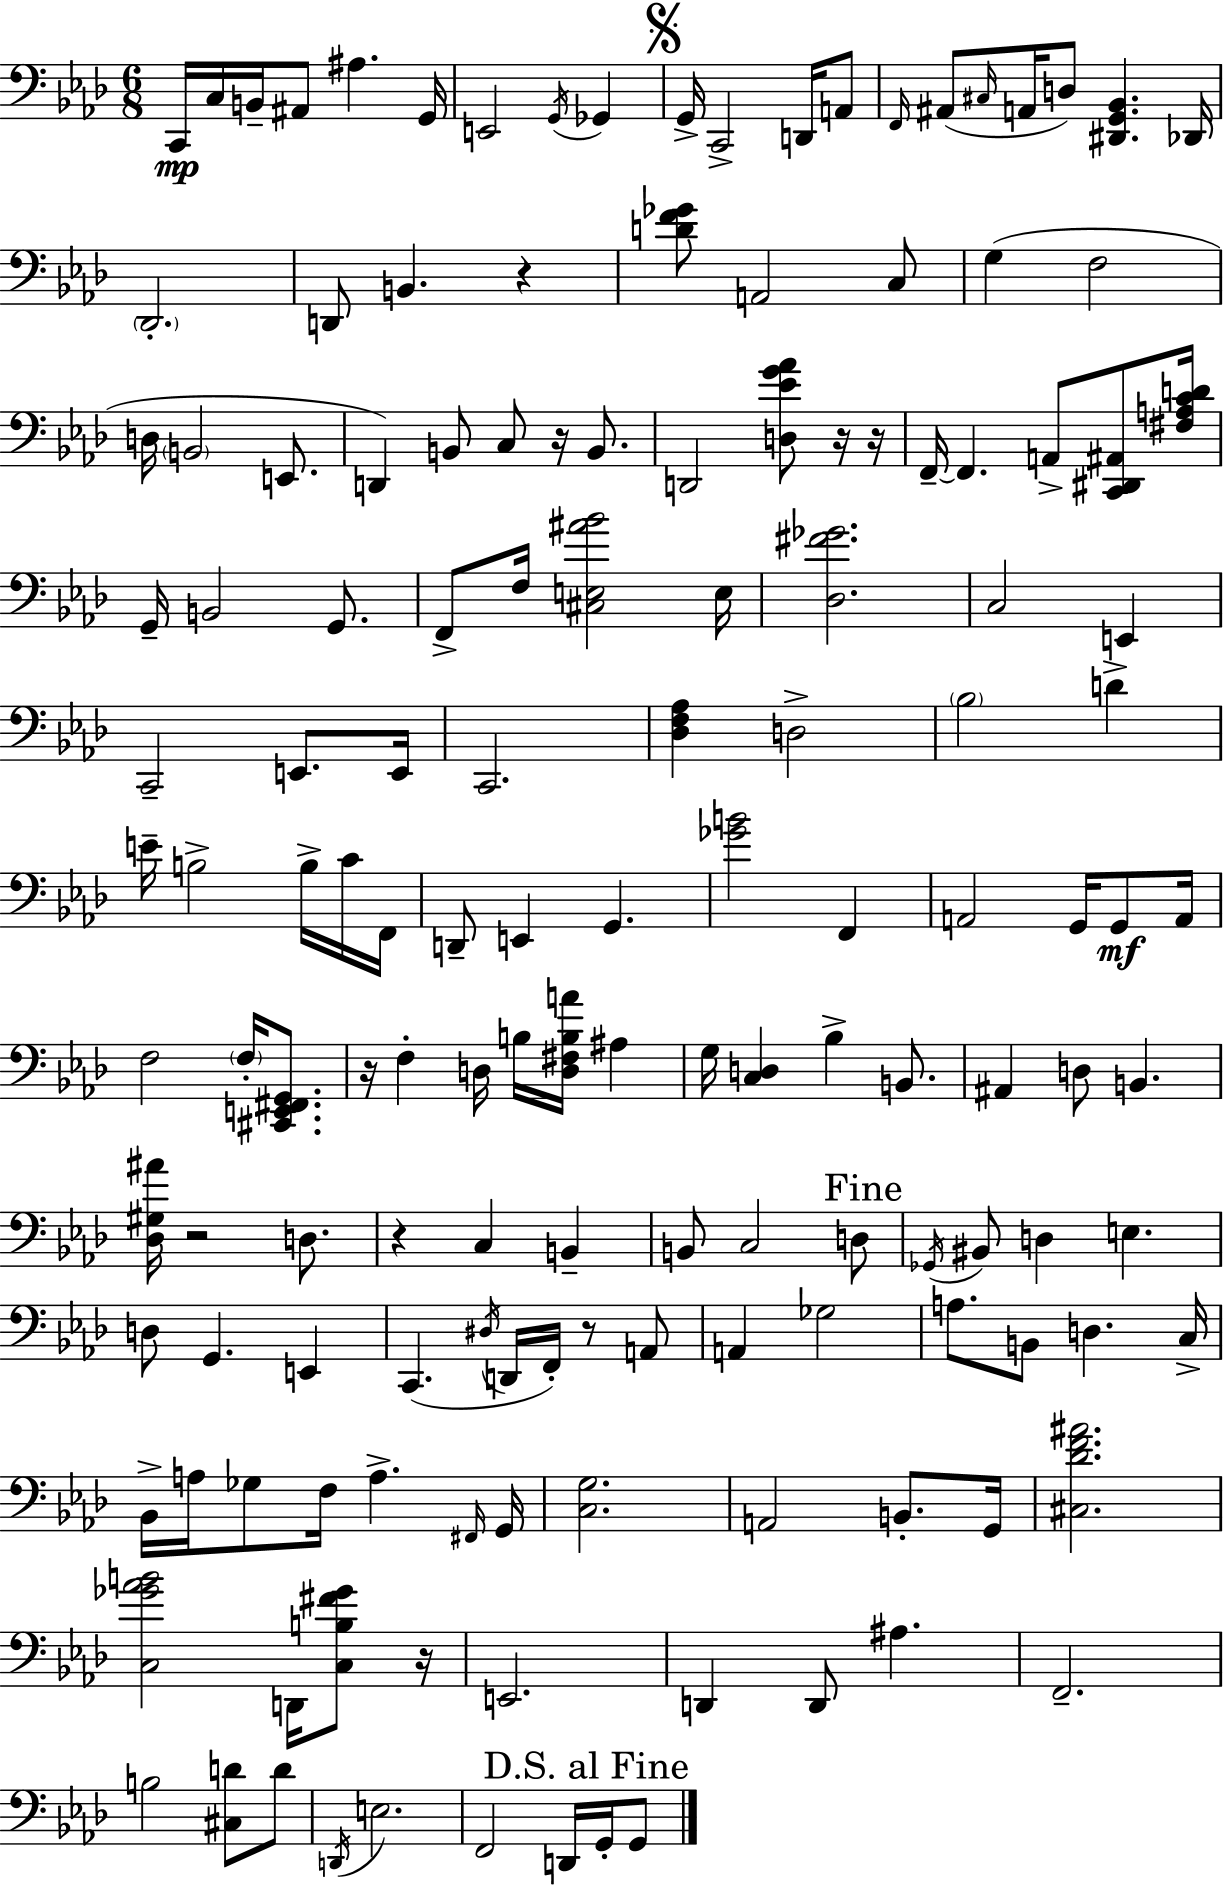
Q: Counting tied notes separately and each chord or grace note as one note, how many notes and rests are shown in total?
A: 152